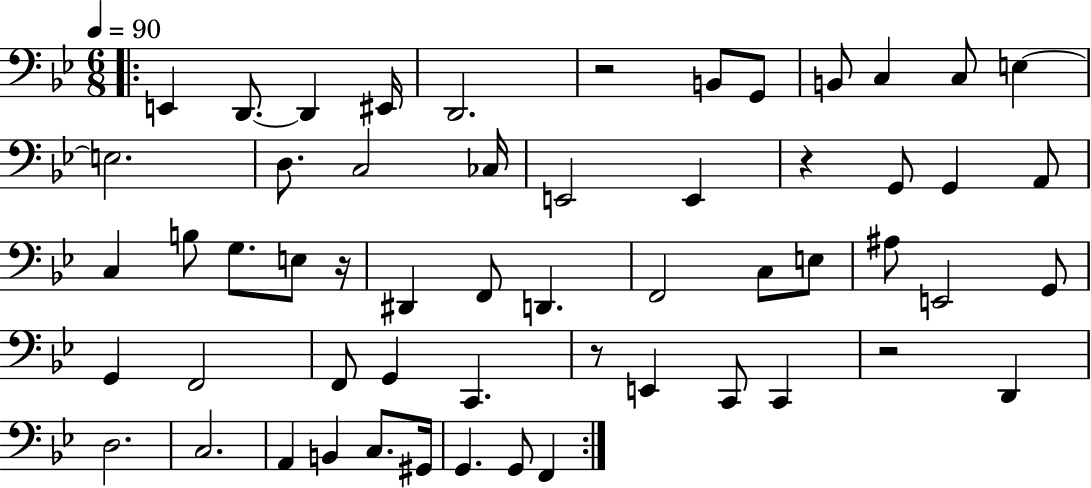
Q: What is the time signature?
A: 6/8